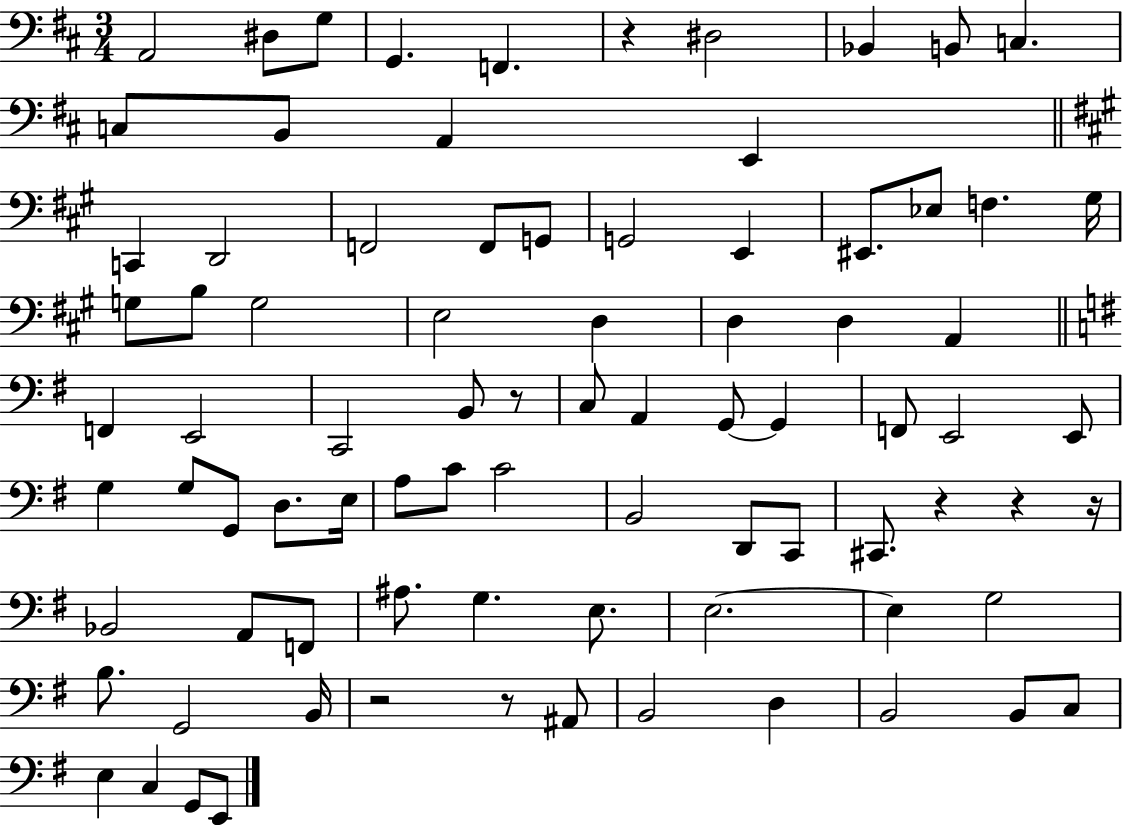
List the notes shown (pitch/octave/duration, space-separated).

A2/h D#3/e G3/e G2/q. F2/q. R/q D#3/h Bb2/q B2/e C3/q. C3/e B2/e A2/q E2/q C2/q D2/h F2/h F2/e G2/e G2/h E2/q E#2/e. Eb3/e F3/q. G#3/s G3/e B3/e G3/h E3/h D3/q D3/q D3/q A2/q F2/q E2/h C2/h B2/e R/e C3/e A2/q G2/e G2/q F2/e E2/h E2/e G3/q G3/e G2/e D3/e. E3/s A3/e C4/e C4/h B2/h D2/e C2/e C#2/e. R/q R/q R/s Bb2/h A2/e F2/e A#3/e. G3/q. E3/e. E3/h. E3/q G3/h B3/e. G2/h B2/s R/h R/e A#2/e B2/h D3/q B2/h B2/e C3/e E3/q C3/q G2/e E2/e